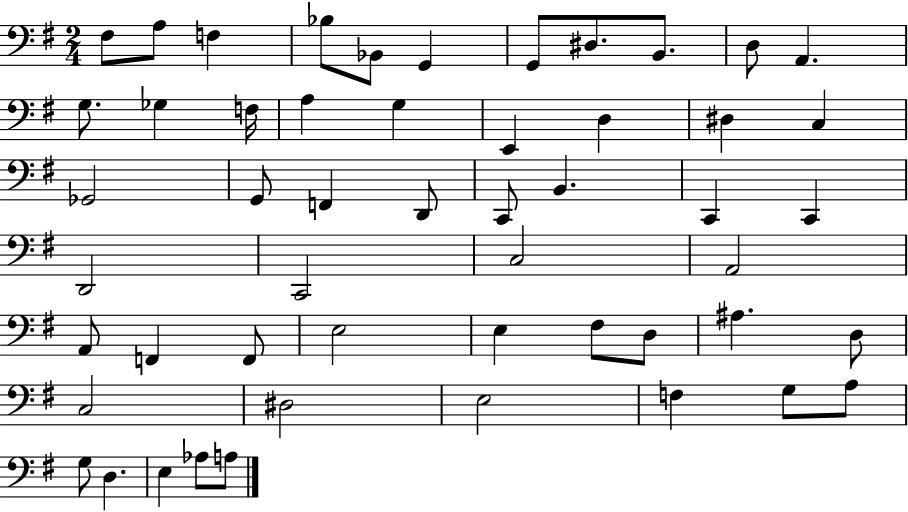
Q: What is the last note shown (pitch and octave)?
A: A3